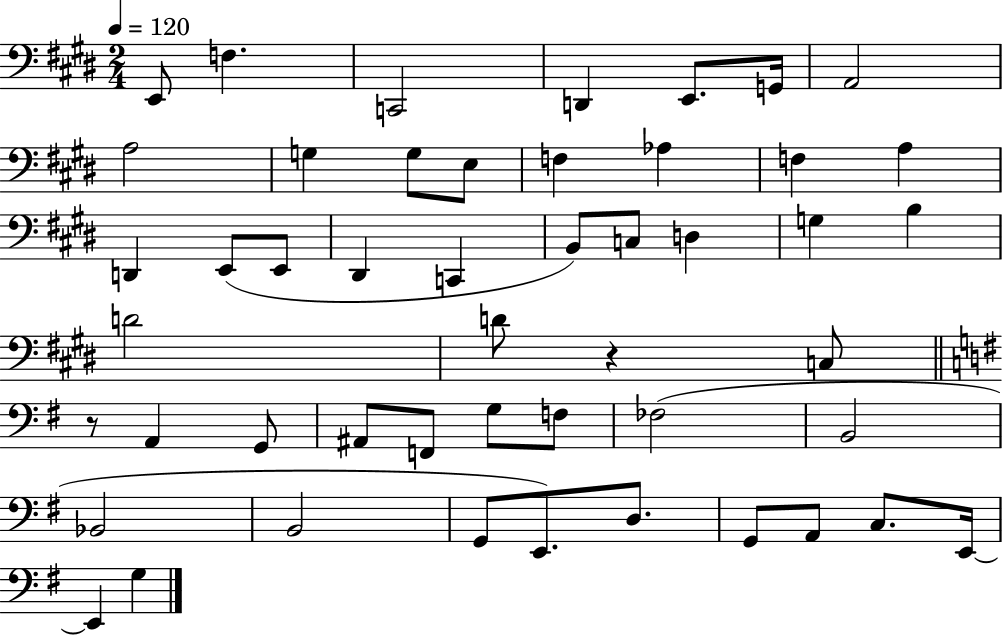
{
  \clef bass
  \numericTimeSignature
  \time 2/4
  \key e \major
  \tempo 4 = 120
  e,8 f4. | c,2 | d,4 e,8. g,16 | a,2 | \break a2 | g4 g8 e8 | f4 aes4 | f4 a4 | \break d,4 e,8( e,8 | dis,4 c,4 | b,8) c8 d4 | g4 b4 | \break d'2 | d'8 r4 c8 | \bar "||" \break \key g \major r8 a,4 g,8 | ais,8 f,8 g8 f8 | fes2( | b,2 | \break bes,2 | b,2 | g,8 e,8.) d8. | g,8 a,8 c8. e,16~ | \break e,4 g4 | \bar "|."
}